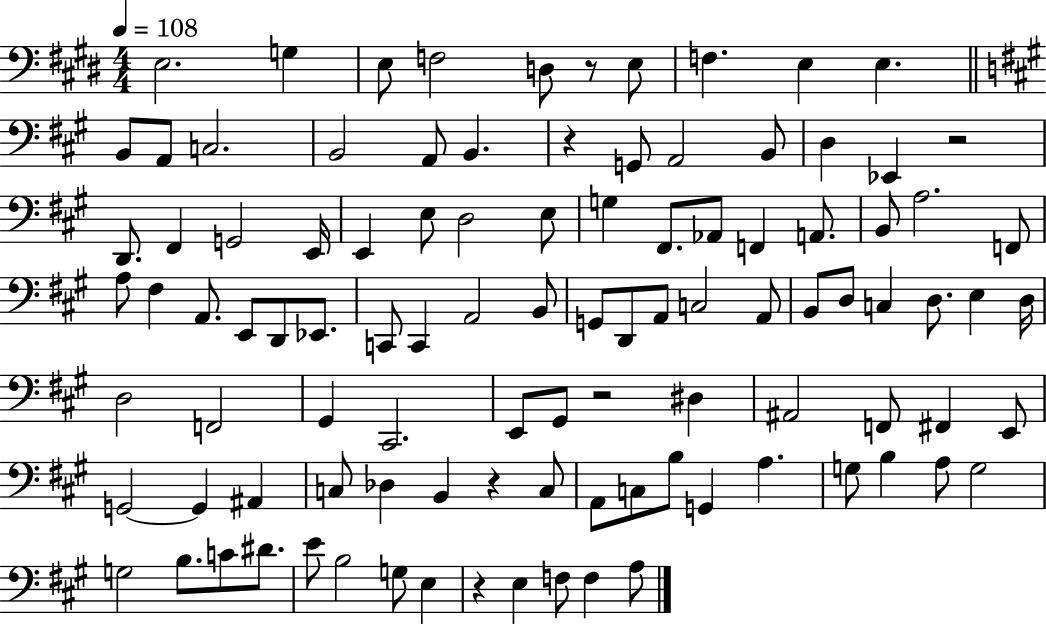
E3/h. G3/q E3/e F3/h D3/e R/e E3/e F3/q. E3/q E3/q. B2/e A2/e C3/h. B2/h A2/e B2/q. R/q G2/e A2/h B2/e D3/q Eb2/q R/h D2/e. F#2/q G2/h E2/s E2/q E3/e D3/h E3/e G3/q F#2/e. Ab2/e F2/q A2/e. B2/e A3/h. F2/e A3/e F#3/q A2/e. E2/e D2/e Eb2/e. C2/e C2/q A2/h B2/e G2/e D2/e A2/e C3/h A2/e B2/e D3/e C3/q D3/e. E3/q D3/s D3/h F2/h G#2/q C#2/h. E2/e G#2/e R/h D#3/q A#2/h F2/e F#2/q E2/e G2/h G2/q A#2/q C3/e Db3/q B2/q R/q C3/e A2/e C3/e B3/e G2/q A3/q. G3/e B3/q A3/e G3/h G3/h B3/e. C4/e D#4/e. E4/e B3/h G3/e E3/q R/q E3/q F3/e F3/q A3/e